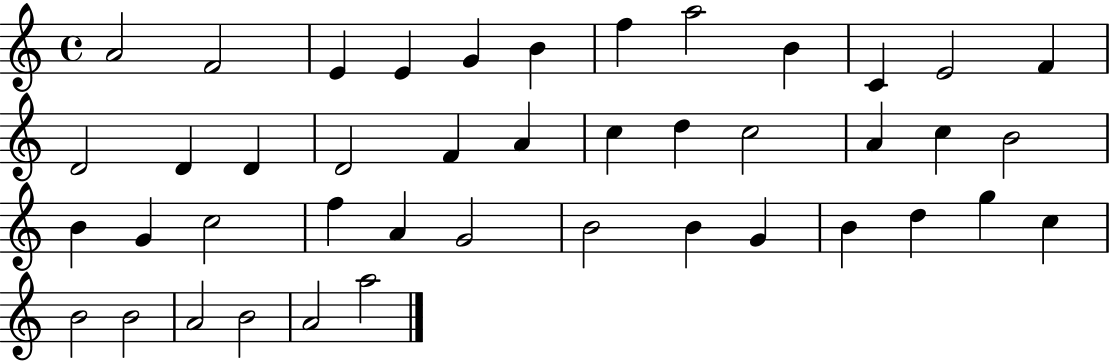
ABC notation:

X:1
T:
M:C
L:1/8
K:C
A4 F4 | E2 E2 G2 B2 | f2 a4 B2 | C2 E4 F2 |
D4 D2 D2 | D4 F2 A2 | c2 d2 c4 | A2 c2 B4 |
B2 G2 c4 | f2 A2 G4 | B4 B2 G2 | B2 d2 g2 c2 |
B4 B4 | A4 B4 | A4 a4 |]